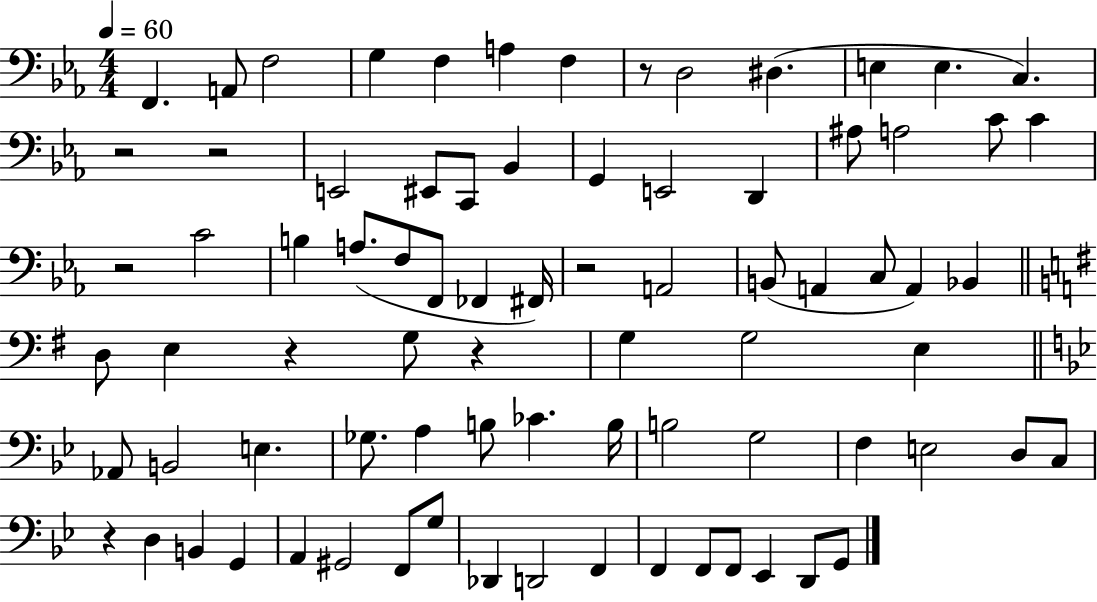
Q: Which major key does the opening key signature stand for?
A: Eb major